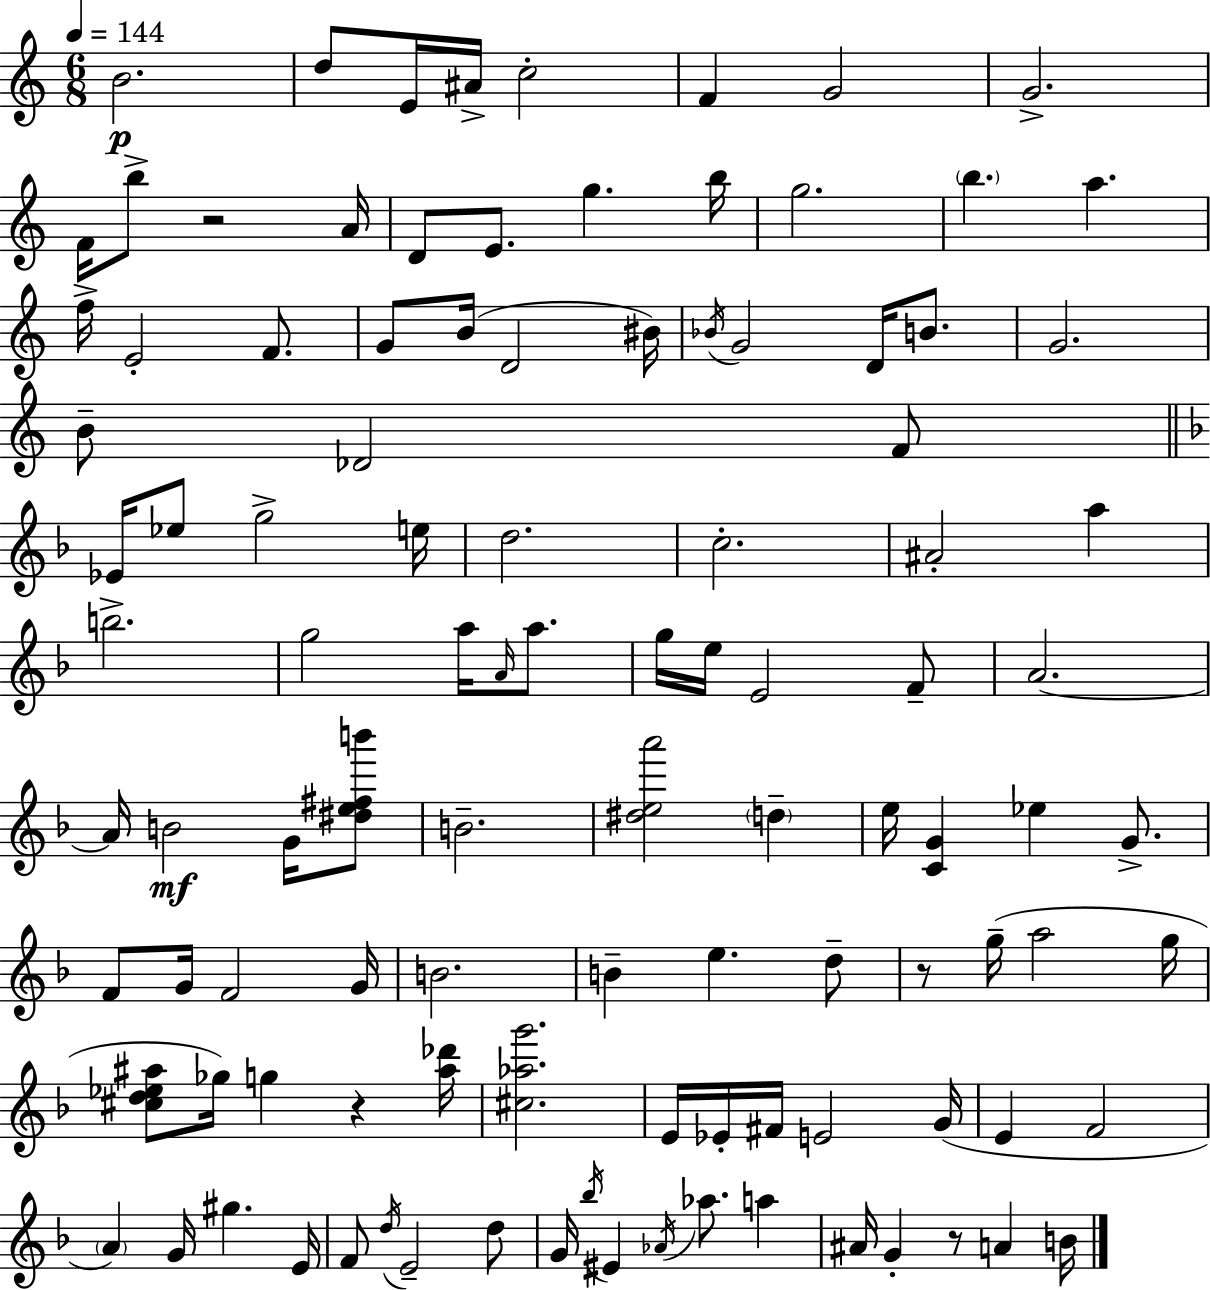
{
  \clef treble
  \numericTimeSignature
  \time 6/8
  \key c \major
  \tempo 4 = 144
  b'2.\p | d''8 e'16 ais'16-> c''2-. | f'4 g'2 | g'2.-> | \break f'16 b''8-> r2 a'16 | d'8 e'8. g''4. b''16 | g''2. | \parenthesize b''4. a''4. | \break f''16-> e'2-. f'8. | g'8 b'16( d'2 bis'16) | \acciaccatura { bes'16 } g'2 d'16 b'8. | g'2. | \break b'8-- des'2 f'8 | \bar "||" \break \key f \major ees'16 ees''8 g''2-> e''16 | d''2. | c''2.-. | ais'2-. a''4 | \break b''2.-> | g''2 a''16 \grace { a'16 } a''8. | g''16 e''16 e'2 f'8-- | a'2.~ | \break a'16 b'2\mf g'16 <dis'' e'' fis'' b'''>8 | b'2.-- | <dis'' e'' a'''>2 \parenthesize d''4-- | e''16 <c' g'>4 ees''4 g'8.-> | \break f'8 g'16 f'2 g'16 | b'2. | b'4-- e''4. d''8-- | r8 g''16--( a''2 g''16 | \break <cis'' d'' ees'' ais''>8 ges''16) g''4 r4 <ais'' des'''>16 | <cis'' aes'' g'''>2. | e'16 ees'16-. fis'16 e'2 g'16( | e'4 f'2 | \break \parenthesize a'4) g'16 gis''4. e'16 | f'8 \acciaccatura { d''16 } e'2-- d''8 | g'16 \acciaccatura { bes''16 } eis'4 \acciaccatura { aes'16 } aes''8. a''4 | ais'16 g'4-. r8 a'4 b'16 | \break \bar "|."
}